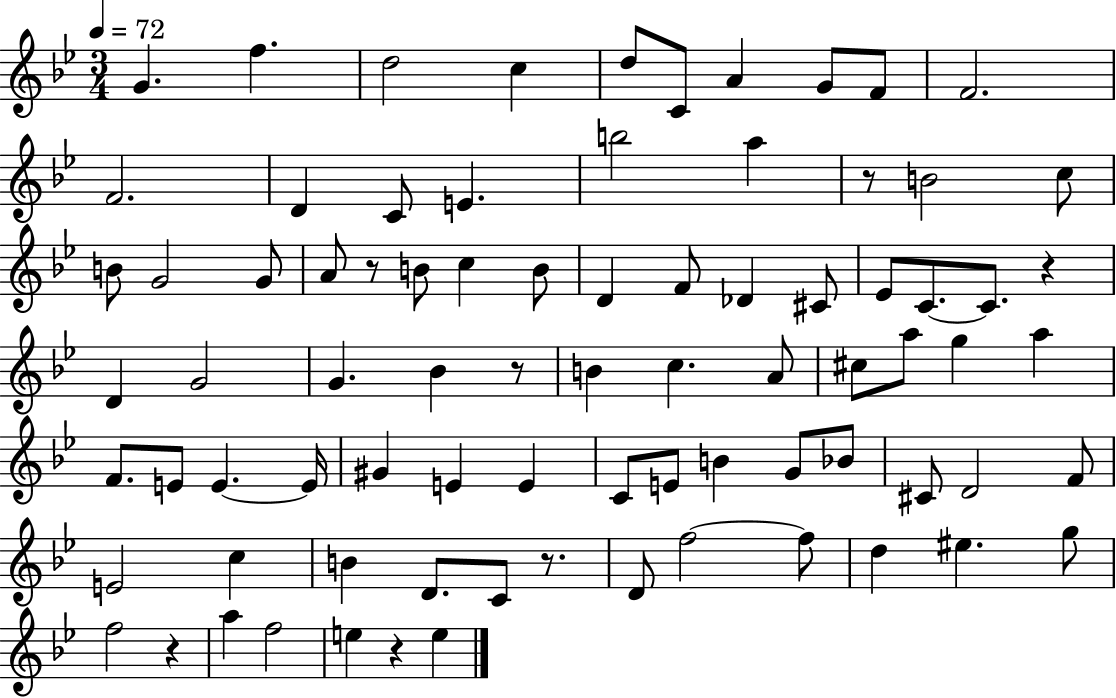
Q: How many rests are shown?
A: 7